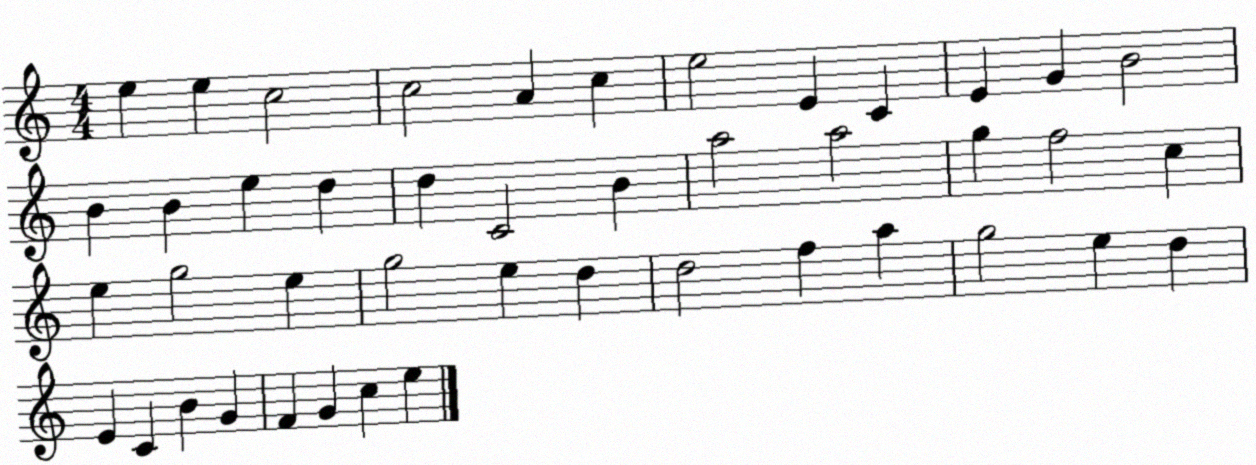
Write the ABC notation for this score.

X:1
T:
M:4/4
L:1/8
K:C
e2 e2 c4 | c4 A2 c2 | e4 E2 C2 | E2 G2 B4 |
B2 B2 e2 d2 | d2 C4 B2 | a4 a4 | g2 f4 c2 |
e2 g4 e2 | g4 e2 d2 | d4 f2 a2 | g4 e2 d2 |
E2 C2 B2 G2 | F2 G2 c2 e2 |]